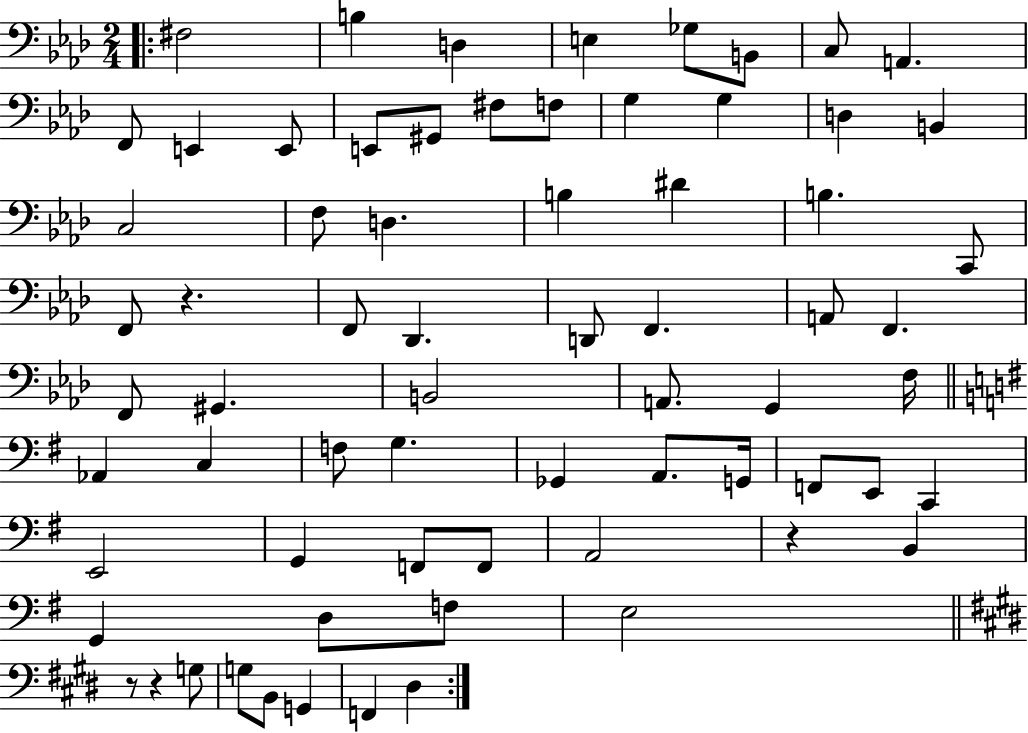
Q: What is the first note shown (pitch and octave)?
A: F#3